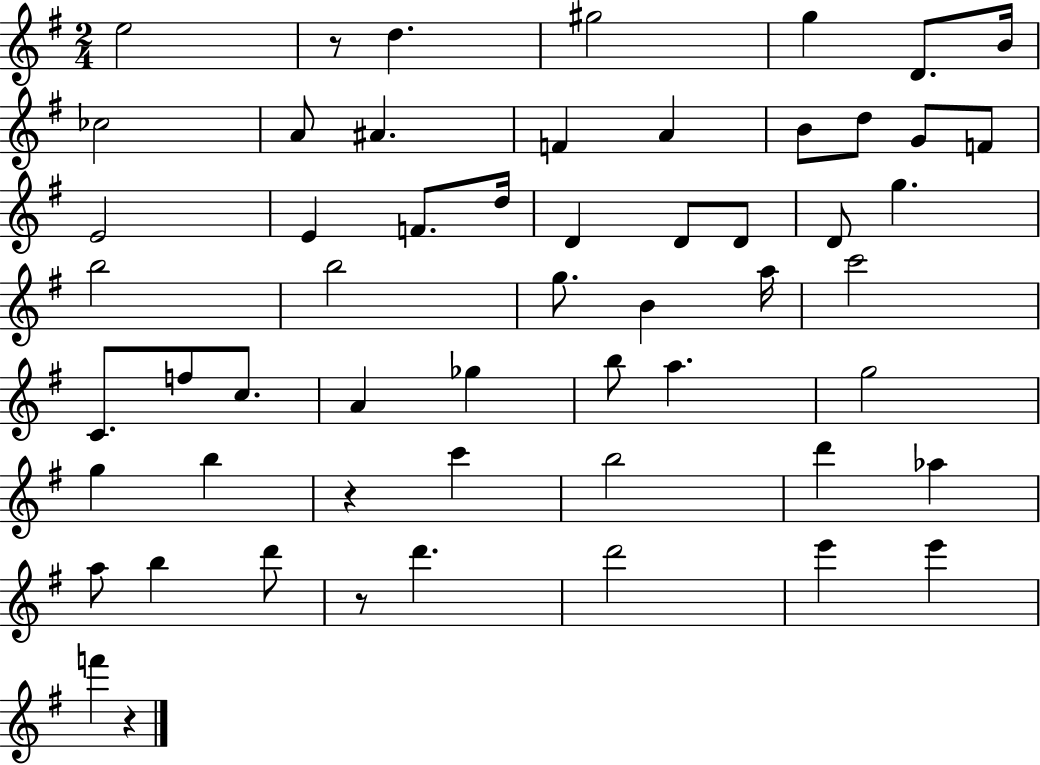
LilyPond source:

{
  \clef treble
  \numericTimeSignature
  \time 2/4
  \key g \major
  e''2 | r8 d''4. | gis''2 | g''4 d'8. b'16 | \break ces''2 | a'8 ais'4. | f'4 a'4 | b'8 d''8 g'8 f'8 | \break e'2 | e'4 f'8. d''16 | d'4 d'8 d'8 | d'8 g''4. | \break b''2 | b''2 | g''8. b'4 a''16 | c'''2 | \break c'8. f''8 c''8. | a'4 ges''4 | b''8 a''4. | g''2 | \break g''4 b''4 | r4 c'''4 | b''2 | d'''4 aes''4 | \break a''8 b''4 d'''8 | r8 d'''4. | d'''2 | e'''4 e'''4 | \break f'''4 r4 | \bar "|."
}